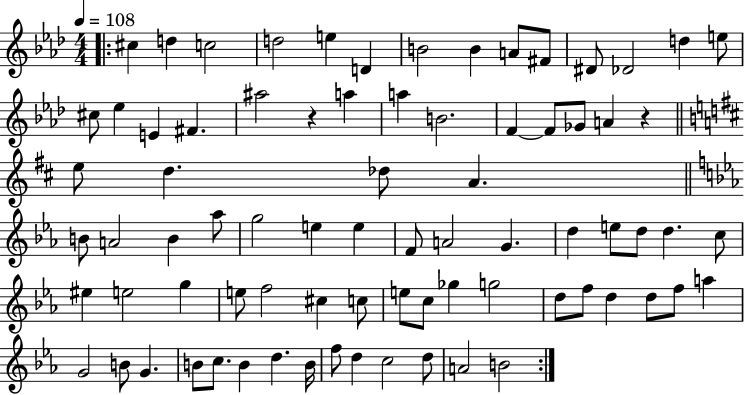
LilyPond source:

{
  \clef treble
  \numericTimeSignature
  \time 4/4
  \key aes \major
  \tempo 4 = 108
  \repeat volta 2 { \bar ".|:" cis''4 d''4 c''2 | d''2 e''4 d'4 | b'2 b'4 a'8 fis'8 | dis'8 des'2 d''4 e''8 | \break cis''8 ees''4 e'4 fis'4. | ais''2 r4 a''4 | a''4 b'2. | f'4~ f'8 ges'8 a'4 r4 | \break \bar "||" \break \key d \major e''8 d''4. des''8 a'4. | \bar "||" \break \key ees \major b'8 a'2 b'4 aes''8 | g''2 e''4 e''4 | f'8 a'2 g'4. | d''4 e''8 d''8 d''4. c''8 | \break eis''4 e''2 g''4 | e''8 f''2 cis''4 c''8 | e''8 c''8 ges''4 g''2 | d''8 f''8 d''4 d''8 f''8 a''4 | \break g'2 b'8 g'4. | b'8 c''8. b'4 d''4. b'16 | f''8 d''4 c''2 d''8 | a'2 b'2 | \break }
}